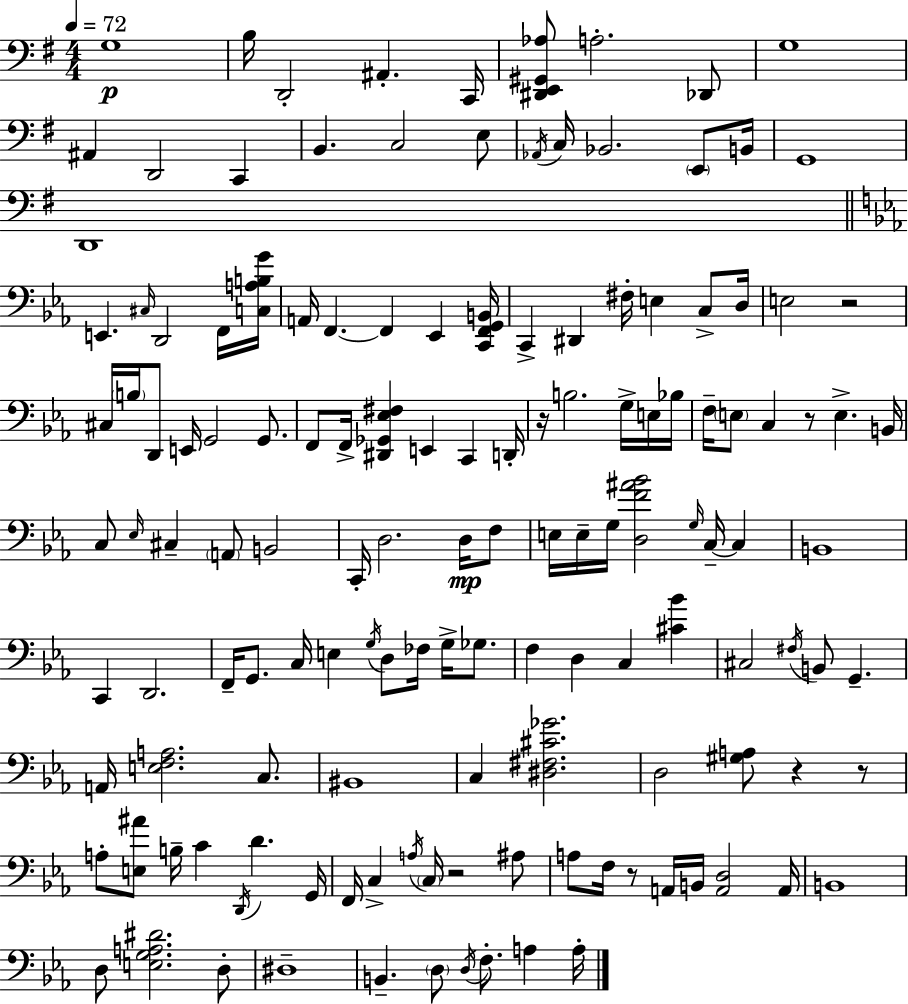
{
  \clef bass
  \numericTimeSignature
  \time 4/4
  \key g \major
  \tempo 4 = 72
  g1\p | b16 d,2-. ais,4.-. c,16 | <dis, e, gis, aes>8 a2.-. des,8 | g1 | \break ais,4 d,2 c,4 | b,4. c2 e8 | \acciaccatura { aes,16 } c16 bes,2. \parenthesize e,8 b,16 | g,1 | \break d,1 | \bar "||" \break \key c \minor e,4. \grace { cis16 } d,2 f,16 <c a b g'>16 | a,16 f,4.~ f,4 ees,4 <c, f, g, b,>16 | c,4-> dis,4 fis16-. e4 c8-> d16 | e2 r2 | \break cis16 \parenthesize b16 d,8 e,16 g,2 g,8. | f,8 f,16-> <dis, ges, ees fis>4 e,4 c,4 d,16-. | r16 b2. g16-> e16 bes16 | f16-- \parenthesize e8 c4 r8 e4.-> b,16 | \break c8 \grace { ees16 } cis4-- \parenthesize a,8 b,2 | c,16-. d2. d16\mp f8 | e16 e16-- g16 <d f' ais' bes'>2 \grace { g16 } c16--~ c4 | b,1 | \break c,4 d,2. | f,16-- g,8. c16 e4 \acciaccatura { g16 } d8 fes16 g16-> ges8. | f4 d4 c4 <cis' bes'>4 | cis2 \acciaccatura { fis16 } b,8 g,4.-- | \break a,16 <e f a>2. c8. | bis,1 | c4 <dis fis cis' ges'>2. | d2 <gis a>8 r4 r8 | \break a8-. <e ais'>8 b16-- c'4 \acciaccatura { d,16 } d'4. g,16 | f,16 c4-> \acciaccatura { a16 } \parenthesize c16 r2 ais8 | a8 f16 r8 a,16 b,16 <a, d>2 a,16 | b,1 | \break d8 <e g a dis'>2. d8-. | dis1-- | b,4.-- \parenthesize d8 \acciaccatura { d16 } f8.-. a4 a16-. | \bar "|."
}